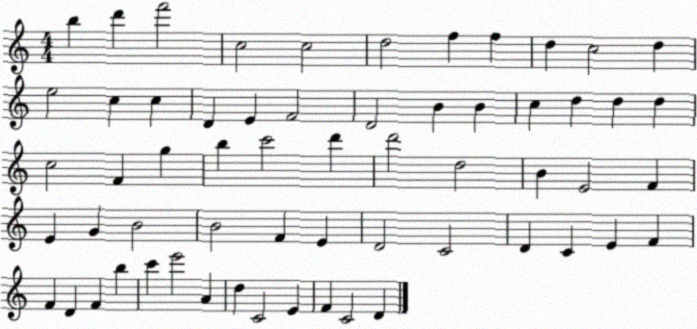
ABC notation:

X:1
T:
M:4/4
L:1/8
K:C
b2 d'2 f'4 | c4 c4 | d4 f2 f2 | d2 c4 d2 |
e4 c2 c2 | D2 E2 F4 | D4 B2 B2 | c2 d2 d2 d2 |
c4 F2 g2 | b2 c'4 d'2 | d'4 d4 | B2 E4 F2 |
E2 G2 B4 | B4 F2 E2 | D4 C4 | D2 C2 E2 F2 |
F2 D2 F2 b2 | c'2 e'4 A2 | d2 C4 E2 | F2 C4 D2 |]